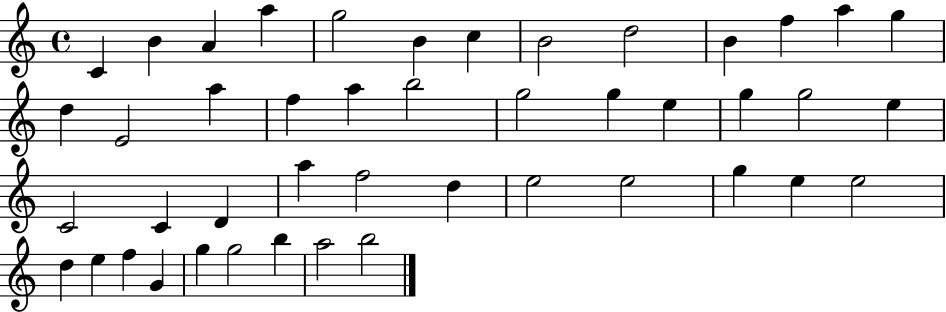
C4/q B4/q A4/q A5/q G5/h B4/q C5/q B4/h D5/h B4/q F5/q A5/q G5/q D5/q E4/h A5/q F5/q A5/q B5/h G5/h G5/q E5/q G5/q G5/h E5/q C4/h C4/q D4/q A5/q F5/h D5/q E5/h E5/h G5/q E5/q E5/h D5/q E5/q F5/q G4/q G5/q G5/h B5/q A5/h B5/h